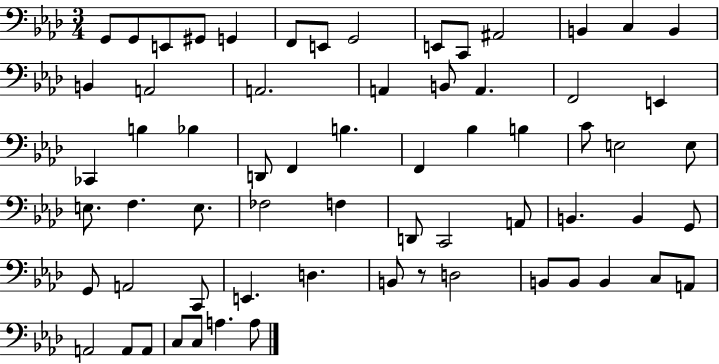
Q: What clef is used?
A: bass